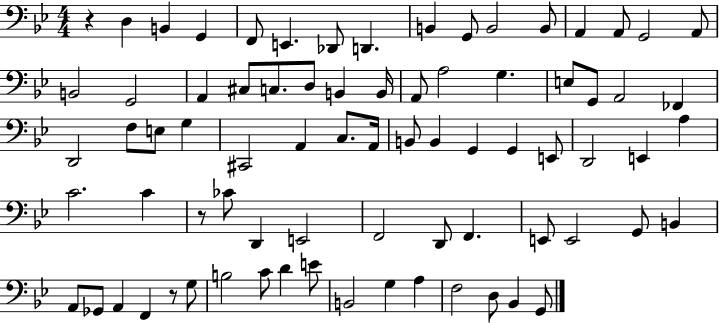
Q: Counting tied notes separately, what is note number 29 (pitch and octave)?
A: A2